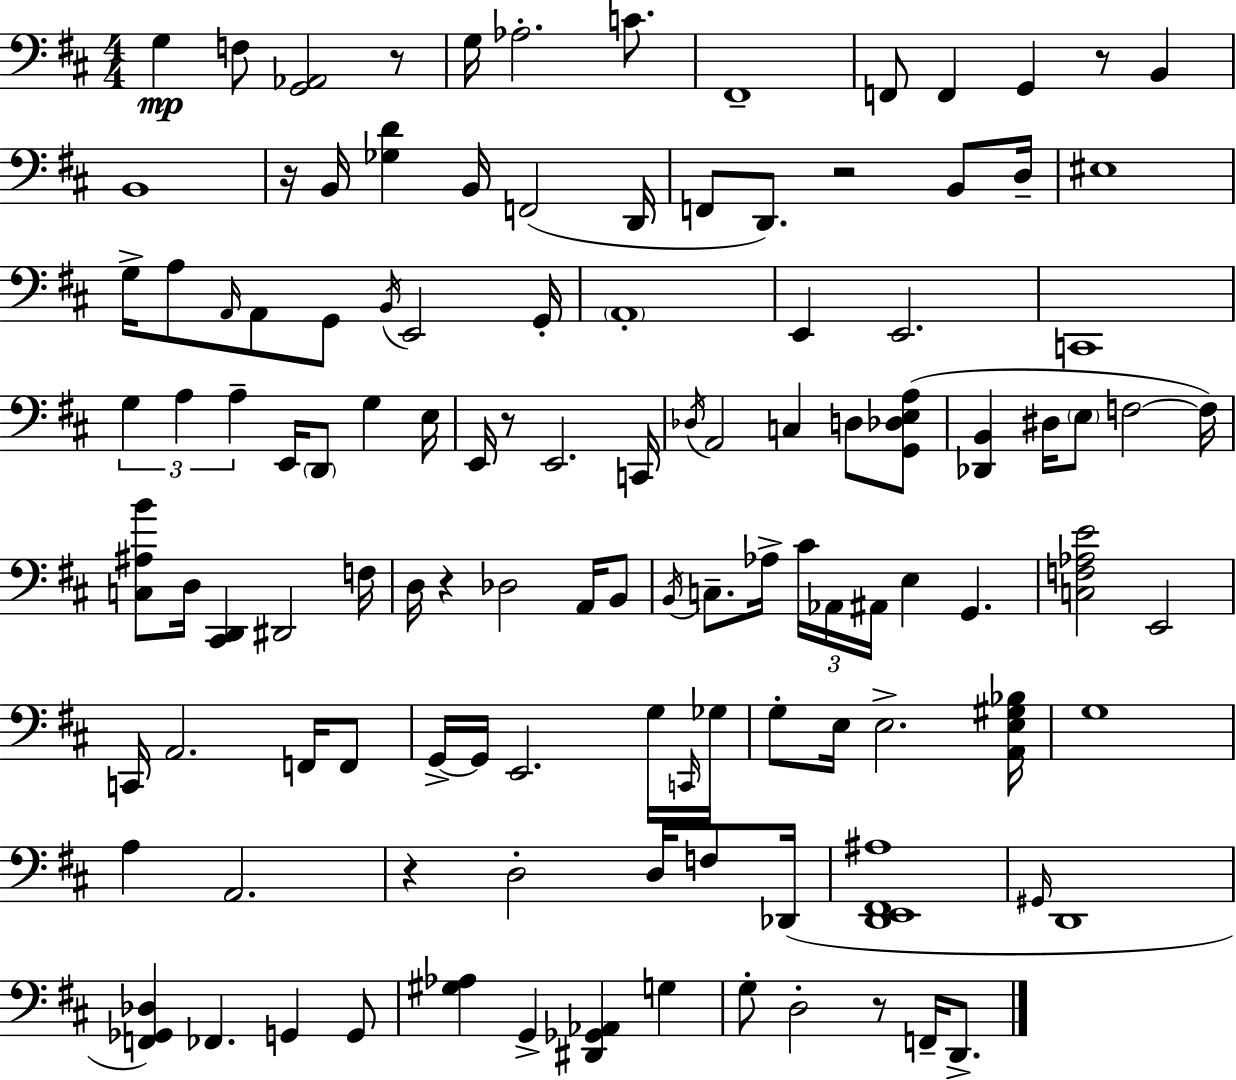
G3/q F3/e [G2,Ab2]/h R/e G3/s Ab3/h. C4/e. F#2/w F2/e F2/q G2/q R/e B2/q B2/w R/s B2/s [Gb3,D4]/q B2/s F2/h D2/s F2/e D2/e. R/h B2/e D3/s E#3/w G3/s A3/e {A2/s} A2/e G2/e {B2/s} E2/h G2/s A2/w E2/q E2/h. C2/w 3(G3/q A3/q A3/q) E2/s D2/e G3/q E3/s E2/s R/e E2/h. C2/s {Db3/s} A2/h C3/q D3/e [G2,Db3,E3,A3]/e [Db2,B2]/q D#3/s E3/e F3/h F3/s [C3,A#3,B4]/e D3/s [C#2,D2]/q D#2/h F3/s D3/s R/q Db3/h A2/s B2/e {B2/s} C3/e. Ab3/s 3(C#4/s Ab2/s A#2/s) E3/q G2/q. [C3,F3,Ab3,E4]/h E2/h C2/s A2/h. F2/s F2/e G2/s G2/s E2/h. G3/s {C2/s} Gb3/s G3/e E3/s E3/h. [A2,E3,G#3,Bb3]/s G3/w A3/q A2/h. R/q D3/h D3/s F3/e Db2/s [D2,E2,F#2,A#3]/w {G#2/s} D2/w [F2,Gb2,Db3]/q Fb2/q. G2/q G2/e [G#3,Ab3]/q G2/q [D#2,Gb2,Ab2]/q G3/q G3/e D3/h R/e F2/s D2/e.